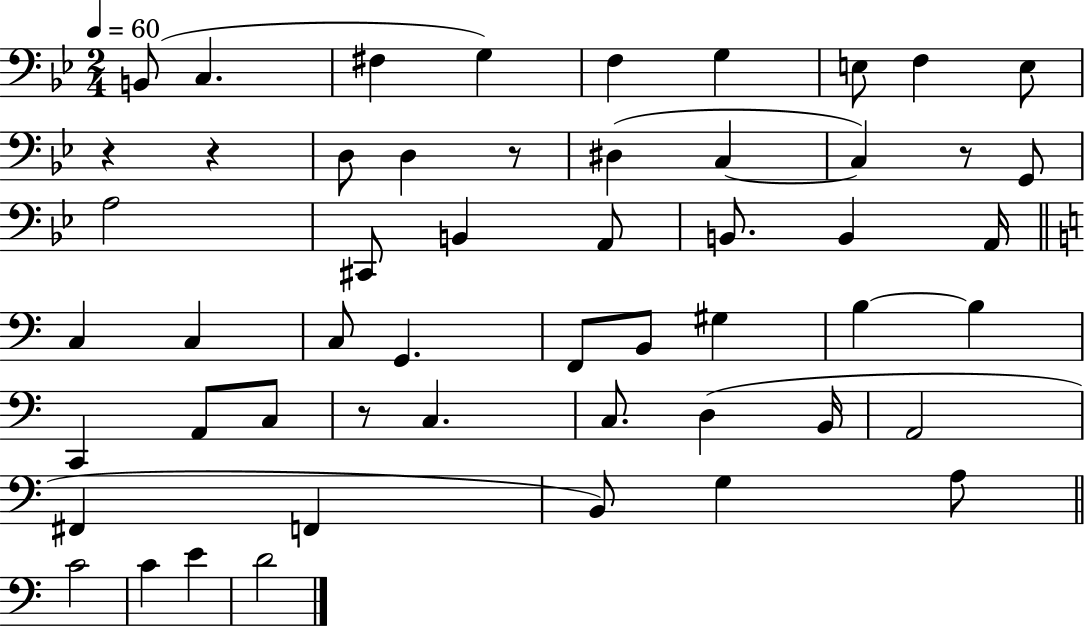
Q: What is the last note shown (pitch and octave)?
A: D4